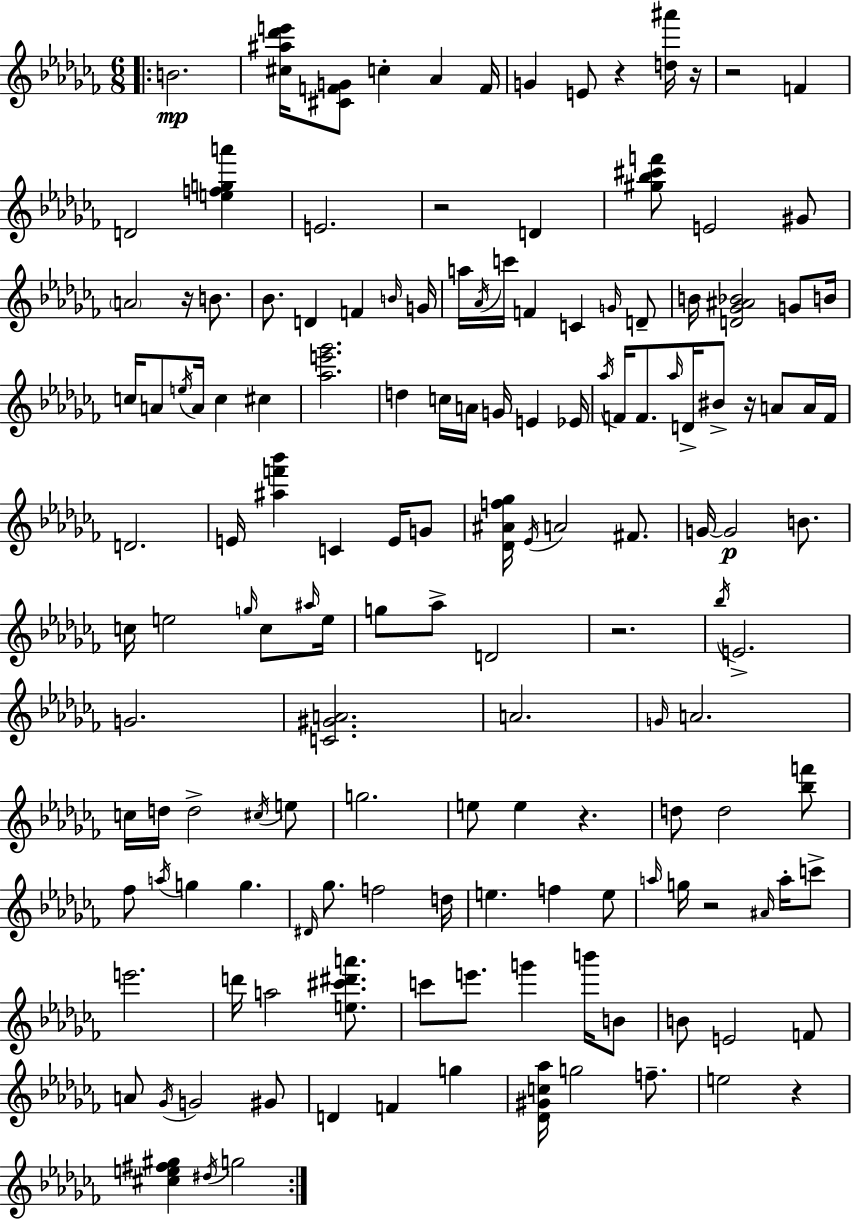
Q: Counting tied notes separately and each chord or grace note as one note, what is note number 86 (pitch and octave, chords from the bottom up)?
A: A4